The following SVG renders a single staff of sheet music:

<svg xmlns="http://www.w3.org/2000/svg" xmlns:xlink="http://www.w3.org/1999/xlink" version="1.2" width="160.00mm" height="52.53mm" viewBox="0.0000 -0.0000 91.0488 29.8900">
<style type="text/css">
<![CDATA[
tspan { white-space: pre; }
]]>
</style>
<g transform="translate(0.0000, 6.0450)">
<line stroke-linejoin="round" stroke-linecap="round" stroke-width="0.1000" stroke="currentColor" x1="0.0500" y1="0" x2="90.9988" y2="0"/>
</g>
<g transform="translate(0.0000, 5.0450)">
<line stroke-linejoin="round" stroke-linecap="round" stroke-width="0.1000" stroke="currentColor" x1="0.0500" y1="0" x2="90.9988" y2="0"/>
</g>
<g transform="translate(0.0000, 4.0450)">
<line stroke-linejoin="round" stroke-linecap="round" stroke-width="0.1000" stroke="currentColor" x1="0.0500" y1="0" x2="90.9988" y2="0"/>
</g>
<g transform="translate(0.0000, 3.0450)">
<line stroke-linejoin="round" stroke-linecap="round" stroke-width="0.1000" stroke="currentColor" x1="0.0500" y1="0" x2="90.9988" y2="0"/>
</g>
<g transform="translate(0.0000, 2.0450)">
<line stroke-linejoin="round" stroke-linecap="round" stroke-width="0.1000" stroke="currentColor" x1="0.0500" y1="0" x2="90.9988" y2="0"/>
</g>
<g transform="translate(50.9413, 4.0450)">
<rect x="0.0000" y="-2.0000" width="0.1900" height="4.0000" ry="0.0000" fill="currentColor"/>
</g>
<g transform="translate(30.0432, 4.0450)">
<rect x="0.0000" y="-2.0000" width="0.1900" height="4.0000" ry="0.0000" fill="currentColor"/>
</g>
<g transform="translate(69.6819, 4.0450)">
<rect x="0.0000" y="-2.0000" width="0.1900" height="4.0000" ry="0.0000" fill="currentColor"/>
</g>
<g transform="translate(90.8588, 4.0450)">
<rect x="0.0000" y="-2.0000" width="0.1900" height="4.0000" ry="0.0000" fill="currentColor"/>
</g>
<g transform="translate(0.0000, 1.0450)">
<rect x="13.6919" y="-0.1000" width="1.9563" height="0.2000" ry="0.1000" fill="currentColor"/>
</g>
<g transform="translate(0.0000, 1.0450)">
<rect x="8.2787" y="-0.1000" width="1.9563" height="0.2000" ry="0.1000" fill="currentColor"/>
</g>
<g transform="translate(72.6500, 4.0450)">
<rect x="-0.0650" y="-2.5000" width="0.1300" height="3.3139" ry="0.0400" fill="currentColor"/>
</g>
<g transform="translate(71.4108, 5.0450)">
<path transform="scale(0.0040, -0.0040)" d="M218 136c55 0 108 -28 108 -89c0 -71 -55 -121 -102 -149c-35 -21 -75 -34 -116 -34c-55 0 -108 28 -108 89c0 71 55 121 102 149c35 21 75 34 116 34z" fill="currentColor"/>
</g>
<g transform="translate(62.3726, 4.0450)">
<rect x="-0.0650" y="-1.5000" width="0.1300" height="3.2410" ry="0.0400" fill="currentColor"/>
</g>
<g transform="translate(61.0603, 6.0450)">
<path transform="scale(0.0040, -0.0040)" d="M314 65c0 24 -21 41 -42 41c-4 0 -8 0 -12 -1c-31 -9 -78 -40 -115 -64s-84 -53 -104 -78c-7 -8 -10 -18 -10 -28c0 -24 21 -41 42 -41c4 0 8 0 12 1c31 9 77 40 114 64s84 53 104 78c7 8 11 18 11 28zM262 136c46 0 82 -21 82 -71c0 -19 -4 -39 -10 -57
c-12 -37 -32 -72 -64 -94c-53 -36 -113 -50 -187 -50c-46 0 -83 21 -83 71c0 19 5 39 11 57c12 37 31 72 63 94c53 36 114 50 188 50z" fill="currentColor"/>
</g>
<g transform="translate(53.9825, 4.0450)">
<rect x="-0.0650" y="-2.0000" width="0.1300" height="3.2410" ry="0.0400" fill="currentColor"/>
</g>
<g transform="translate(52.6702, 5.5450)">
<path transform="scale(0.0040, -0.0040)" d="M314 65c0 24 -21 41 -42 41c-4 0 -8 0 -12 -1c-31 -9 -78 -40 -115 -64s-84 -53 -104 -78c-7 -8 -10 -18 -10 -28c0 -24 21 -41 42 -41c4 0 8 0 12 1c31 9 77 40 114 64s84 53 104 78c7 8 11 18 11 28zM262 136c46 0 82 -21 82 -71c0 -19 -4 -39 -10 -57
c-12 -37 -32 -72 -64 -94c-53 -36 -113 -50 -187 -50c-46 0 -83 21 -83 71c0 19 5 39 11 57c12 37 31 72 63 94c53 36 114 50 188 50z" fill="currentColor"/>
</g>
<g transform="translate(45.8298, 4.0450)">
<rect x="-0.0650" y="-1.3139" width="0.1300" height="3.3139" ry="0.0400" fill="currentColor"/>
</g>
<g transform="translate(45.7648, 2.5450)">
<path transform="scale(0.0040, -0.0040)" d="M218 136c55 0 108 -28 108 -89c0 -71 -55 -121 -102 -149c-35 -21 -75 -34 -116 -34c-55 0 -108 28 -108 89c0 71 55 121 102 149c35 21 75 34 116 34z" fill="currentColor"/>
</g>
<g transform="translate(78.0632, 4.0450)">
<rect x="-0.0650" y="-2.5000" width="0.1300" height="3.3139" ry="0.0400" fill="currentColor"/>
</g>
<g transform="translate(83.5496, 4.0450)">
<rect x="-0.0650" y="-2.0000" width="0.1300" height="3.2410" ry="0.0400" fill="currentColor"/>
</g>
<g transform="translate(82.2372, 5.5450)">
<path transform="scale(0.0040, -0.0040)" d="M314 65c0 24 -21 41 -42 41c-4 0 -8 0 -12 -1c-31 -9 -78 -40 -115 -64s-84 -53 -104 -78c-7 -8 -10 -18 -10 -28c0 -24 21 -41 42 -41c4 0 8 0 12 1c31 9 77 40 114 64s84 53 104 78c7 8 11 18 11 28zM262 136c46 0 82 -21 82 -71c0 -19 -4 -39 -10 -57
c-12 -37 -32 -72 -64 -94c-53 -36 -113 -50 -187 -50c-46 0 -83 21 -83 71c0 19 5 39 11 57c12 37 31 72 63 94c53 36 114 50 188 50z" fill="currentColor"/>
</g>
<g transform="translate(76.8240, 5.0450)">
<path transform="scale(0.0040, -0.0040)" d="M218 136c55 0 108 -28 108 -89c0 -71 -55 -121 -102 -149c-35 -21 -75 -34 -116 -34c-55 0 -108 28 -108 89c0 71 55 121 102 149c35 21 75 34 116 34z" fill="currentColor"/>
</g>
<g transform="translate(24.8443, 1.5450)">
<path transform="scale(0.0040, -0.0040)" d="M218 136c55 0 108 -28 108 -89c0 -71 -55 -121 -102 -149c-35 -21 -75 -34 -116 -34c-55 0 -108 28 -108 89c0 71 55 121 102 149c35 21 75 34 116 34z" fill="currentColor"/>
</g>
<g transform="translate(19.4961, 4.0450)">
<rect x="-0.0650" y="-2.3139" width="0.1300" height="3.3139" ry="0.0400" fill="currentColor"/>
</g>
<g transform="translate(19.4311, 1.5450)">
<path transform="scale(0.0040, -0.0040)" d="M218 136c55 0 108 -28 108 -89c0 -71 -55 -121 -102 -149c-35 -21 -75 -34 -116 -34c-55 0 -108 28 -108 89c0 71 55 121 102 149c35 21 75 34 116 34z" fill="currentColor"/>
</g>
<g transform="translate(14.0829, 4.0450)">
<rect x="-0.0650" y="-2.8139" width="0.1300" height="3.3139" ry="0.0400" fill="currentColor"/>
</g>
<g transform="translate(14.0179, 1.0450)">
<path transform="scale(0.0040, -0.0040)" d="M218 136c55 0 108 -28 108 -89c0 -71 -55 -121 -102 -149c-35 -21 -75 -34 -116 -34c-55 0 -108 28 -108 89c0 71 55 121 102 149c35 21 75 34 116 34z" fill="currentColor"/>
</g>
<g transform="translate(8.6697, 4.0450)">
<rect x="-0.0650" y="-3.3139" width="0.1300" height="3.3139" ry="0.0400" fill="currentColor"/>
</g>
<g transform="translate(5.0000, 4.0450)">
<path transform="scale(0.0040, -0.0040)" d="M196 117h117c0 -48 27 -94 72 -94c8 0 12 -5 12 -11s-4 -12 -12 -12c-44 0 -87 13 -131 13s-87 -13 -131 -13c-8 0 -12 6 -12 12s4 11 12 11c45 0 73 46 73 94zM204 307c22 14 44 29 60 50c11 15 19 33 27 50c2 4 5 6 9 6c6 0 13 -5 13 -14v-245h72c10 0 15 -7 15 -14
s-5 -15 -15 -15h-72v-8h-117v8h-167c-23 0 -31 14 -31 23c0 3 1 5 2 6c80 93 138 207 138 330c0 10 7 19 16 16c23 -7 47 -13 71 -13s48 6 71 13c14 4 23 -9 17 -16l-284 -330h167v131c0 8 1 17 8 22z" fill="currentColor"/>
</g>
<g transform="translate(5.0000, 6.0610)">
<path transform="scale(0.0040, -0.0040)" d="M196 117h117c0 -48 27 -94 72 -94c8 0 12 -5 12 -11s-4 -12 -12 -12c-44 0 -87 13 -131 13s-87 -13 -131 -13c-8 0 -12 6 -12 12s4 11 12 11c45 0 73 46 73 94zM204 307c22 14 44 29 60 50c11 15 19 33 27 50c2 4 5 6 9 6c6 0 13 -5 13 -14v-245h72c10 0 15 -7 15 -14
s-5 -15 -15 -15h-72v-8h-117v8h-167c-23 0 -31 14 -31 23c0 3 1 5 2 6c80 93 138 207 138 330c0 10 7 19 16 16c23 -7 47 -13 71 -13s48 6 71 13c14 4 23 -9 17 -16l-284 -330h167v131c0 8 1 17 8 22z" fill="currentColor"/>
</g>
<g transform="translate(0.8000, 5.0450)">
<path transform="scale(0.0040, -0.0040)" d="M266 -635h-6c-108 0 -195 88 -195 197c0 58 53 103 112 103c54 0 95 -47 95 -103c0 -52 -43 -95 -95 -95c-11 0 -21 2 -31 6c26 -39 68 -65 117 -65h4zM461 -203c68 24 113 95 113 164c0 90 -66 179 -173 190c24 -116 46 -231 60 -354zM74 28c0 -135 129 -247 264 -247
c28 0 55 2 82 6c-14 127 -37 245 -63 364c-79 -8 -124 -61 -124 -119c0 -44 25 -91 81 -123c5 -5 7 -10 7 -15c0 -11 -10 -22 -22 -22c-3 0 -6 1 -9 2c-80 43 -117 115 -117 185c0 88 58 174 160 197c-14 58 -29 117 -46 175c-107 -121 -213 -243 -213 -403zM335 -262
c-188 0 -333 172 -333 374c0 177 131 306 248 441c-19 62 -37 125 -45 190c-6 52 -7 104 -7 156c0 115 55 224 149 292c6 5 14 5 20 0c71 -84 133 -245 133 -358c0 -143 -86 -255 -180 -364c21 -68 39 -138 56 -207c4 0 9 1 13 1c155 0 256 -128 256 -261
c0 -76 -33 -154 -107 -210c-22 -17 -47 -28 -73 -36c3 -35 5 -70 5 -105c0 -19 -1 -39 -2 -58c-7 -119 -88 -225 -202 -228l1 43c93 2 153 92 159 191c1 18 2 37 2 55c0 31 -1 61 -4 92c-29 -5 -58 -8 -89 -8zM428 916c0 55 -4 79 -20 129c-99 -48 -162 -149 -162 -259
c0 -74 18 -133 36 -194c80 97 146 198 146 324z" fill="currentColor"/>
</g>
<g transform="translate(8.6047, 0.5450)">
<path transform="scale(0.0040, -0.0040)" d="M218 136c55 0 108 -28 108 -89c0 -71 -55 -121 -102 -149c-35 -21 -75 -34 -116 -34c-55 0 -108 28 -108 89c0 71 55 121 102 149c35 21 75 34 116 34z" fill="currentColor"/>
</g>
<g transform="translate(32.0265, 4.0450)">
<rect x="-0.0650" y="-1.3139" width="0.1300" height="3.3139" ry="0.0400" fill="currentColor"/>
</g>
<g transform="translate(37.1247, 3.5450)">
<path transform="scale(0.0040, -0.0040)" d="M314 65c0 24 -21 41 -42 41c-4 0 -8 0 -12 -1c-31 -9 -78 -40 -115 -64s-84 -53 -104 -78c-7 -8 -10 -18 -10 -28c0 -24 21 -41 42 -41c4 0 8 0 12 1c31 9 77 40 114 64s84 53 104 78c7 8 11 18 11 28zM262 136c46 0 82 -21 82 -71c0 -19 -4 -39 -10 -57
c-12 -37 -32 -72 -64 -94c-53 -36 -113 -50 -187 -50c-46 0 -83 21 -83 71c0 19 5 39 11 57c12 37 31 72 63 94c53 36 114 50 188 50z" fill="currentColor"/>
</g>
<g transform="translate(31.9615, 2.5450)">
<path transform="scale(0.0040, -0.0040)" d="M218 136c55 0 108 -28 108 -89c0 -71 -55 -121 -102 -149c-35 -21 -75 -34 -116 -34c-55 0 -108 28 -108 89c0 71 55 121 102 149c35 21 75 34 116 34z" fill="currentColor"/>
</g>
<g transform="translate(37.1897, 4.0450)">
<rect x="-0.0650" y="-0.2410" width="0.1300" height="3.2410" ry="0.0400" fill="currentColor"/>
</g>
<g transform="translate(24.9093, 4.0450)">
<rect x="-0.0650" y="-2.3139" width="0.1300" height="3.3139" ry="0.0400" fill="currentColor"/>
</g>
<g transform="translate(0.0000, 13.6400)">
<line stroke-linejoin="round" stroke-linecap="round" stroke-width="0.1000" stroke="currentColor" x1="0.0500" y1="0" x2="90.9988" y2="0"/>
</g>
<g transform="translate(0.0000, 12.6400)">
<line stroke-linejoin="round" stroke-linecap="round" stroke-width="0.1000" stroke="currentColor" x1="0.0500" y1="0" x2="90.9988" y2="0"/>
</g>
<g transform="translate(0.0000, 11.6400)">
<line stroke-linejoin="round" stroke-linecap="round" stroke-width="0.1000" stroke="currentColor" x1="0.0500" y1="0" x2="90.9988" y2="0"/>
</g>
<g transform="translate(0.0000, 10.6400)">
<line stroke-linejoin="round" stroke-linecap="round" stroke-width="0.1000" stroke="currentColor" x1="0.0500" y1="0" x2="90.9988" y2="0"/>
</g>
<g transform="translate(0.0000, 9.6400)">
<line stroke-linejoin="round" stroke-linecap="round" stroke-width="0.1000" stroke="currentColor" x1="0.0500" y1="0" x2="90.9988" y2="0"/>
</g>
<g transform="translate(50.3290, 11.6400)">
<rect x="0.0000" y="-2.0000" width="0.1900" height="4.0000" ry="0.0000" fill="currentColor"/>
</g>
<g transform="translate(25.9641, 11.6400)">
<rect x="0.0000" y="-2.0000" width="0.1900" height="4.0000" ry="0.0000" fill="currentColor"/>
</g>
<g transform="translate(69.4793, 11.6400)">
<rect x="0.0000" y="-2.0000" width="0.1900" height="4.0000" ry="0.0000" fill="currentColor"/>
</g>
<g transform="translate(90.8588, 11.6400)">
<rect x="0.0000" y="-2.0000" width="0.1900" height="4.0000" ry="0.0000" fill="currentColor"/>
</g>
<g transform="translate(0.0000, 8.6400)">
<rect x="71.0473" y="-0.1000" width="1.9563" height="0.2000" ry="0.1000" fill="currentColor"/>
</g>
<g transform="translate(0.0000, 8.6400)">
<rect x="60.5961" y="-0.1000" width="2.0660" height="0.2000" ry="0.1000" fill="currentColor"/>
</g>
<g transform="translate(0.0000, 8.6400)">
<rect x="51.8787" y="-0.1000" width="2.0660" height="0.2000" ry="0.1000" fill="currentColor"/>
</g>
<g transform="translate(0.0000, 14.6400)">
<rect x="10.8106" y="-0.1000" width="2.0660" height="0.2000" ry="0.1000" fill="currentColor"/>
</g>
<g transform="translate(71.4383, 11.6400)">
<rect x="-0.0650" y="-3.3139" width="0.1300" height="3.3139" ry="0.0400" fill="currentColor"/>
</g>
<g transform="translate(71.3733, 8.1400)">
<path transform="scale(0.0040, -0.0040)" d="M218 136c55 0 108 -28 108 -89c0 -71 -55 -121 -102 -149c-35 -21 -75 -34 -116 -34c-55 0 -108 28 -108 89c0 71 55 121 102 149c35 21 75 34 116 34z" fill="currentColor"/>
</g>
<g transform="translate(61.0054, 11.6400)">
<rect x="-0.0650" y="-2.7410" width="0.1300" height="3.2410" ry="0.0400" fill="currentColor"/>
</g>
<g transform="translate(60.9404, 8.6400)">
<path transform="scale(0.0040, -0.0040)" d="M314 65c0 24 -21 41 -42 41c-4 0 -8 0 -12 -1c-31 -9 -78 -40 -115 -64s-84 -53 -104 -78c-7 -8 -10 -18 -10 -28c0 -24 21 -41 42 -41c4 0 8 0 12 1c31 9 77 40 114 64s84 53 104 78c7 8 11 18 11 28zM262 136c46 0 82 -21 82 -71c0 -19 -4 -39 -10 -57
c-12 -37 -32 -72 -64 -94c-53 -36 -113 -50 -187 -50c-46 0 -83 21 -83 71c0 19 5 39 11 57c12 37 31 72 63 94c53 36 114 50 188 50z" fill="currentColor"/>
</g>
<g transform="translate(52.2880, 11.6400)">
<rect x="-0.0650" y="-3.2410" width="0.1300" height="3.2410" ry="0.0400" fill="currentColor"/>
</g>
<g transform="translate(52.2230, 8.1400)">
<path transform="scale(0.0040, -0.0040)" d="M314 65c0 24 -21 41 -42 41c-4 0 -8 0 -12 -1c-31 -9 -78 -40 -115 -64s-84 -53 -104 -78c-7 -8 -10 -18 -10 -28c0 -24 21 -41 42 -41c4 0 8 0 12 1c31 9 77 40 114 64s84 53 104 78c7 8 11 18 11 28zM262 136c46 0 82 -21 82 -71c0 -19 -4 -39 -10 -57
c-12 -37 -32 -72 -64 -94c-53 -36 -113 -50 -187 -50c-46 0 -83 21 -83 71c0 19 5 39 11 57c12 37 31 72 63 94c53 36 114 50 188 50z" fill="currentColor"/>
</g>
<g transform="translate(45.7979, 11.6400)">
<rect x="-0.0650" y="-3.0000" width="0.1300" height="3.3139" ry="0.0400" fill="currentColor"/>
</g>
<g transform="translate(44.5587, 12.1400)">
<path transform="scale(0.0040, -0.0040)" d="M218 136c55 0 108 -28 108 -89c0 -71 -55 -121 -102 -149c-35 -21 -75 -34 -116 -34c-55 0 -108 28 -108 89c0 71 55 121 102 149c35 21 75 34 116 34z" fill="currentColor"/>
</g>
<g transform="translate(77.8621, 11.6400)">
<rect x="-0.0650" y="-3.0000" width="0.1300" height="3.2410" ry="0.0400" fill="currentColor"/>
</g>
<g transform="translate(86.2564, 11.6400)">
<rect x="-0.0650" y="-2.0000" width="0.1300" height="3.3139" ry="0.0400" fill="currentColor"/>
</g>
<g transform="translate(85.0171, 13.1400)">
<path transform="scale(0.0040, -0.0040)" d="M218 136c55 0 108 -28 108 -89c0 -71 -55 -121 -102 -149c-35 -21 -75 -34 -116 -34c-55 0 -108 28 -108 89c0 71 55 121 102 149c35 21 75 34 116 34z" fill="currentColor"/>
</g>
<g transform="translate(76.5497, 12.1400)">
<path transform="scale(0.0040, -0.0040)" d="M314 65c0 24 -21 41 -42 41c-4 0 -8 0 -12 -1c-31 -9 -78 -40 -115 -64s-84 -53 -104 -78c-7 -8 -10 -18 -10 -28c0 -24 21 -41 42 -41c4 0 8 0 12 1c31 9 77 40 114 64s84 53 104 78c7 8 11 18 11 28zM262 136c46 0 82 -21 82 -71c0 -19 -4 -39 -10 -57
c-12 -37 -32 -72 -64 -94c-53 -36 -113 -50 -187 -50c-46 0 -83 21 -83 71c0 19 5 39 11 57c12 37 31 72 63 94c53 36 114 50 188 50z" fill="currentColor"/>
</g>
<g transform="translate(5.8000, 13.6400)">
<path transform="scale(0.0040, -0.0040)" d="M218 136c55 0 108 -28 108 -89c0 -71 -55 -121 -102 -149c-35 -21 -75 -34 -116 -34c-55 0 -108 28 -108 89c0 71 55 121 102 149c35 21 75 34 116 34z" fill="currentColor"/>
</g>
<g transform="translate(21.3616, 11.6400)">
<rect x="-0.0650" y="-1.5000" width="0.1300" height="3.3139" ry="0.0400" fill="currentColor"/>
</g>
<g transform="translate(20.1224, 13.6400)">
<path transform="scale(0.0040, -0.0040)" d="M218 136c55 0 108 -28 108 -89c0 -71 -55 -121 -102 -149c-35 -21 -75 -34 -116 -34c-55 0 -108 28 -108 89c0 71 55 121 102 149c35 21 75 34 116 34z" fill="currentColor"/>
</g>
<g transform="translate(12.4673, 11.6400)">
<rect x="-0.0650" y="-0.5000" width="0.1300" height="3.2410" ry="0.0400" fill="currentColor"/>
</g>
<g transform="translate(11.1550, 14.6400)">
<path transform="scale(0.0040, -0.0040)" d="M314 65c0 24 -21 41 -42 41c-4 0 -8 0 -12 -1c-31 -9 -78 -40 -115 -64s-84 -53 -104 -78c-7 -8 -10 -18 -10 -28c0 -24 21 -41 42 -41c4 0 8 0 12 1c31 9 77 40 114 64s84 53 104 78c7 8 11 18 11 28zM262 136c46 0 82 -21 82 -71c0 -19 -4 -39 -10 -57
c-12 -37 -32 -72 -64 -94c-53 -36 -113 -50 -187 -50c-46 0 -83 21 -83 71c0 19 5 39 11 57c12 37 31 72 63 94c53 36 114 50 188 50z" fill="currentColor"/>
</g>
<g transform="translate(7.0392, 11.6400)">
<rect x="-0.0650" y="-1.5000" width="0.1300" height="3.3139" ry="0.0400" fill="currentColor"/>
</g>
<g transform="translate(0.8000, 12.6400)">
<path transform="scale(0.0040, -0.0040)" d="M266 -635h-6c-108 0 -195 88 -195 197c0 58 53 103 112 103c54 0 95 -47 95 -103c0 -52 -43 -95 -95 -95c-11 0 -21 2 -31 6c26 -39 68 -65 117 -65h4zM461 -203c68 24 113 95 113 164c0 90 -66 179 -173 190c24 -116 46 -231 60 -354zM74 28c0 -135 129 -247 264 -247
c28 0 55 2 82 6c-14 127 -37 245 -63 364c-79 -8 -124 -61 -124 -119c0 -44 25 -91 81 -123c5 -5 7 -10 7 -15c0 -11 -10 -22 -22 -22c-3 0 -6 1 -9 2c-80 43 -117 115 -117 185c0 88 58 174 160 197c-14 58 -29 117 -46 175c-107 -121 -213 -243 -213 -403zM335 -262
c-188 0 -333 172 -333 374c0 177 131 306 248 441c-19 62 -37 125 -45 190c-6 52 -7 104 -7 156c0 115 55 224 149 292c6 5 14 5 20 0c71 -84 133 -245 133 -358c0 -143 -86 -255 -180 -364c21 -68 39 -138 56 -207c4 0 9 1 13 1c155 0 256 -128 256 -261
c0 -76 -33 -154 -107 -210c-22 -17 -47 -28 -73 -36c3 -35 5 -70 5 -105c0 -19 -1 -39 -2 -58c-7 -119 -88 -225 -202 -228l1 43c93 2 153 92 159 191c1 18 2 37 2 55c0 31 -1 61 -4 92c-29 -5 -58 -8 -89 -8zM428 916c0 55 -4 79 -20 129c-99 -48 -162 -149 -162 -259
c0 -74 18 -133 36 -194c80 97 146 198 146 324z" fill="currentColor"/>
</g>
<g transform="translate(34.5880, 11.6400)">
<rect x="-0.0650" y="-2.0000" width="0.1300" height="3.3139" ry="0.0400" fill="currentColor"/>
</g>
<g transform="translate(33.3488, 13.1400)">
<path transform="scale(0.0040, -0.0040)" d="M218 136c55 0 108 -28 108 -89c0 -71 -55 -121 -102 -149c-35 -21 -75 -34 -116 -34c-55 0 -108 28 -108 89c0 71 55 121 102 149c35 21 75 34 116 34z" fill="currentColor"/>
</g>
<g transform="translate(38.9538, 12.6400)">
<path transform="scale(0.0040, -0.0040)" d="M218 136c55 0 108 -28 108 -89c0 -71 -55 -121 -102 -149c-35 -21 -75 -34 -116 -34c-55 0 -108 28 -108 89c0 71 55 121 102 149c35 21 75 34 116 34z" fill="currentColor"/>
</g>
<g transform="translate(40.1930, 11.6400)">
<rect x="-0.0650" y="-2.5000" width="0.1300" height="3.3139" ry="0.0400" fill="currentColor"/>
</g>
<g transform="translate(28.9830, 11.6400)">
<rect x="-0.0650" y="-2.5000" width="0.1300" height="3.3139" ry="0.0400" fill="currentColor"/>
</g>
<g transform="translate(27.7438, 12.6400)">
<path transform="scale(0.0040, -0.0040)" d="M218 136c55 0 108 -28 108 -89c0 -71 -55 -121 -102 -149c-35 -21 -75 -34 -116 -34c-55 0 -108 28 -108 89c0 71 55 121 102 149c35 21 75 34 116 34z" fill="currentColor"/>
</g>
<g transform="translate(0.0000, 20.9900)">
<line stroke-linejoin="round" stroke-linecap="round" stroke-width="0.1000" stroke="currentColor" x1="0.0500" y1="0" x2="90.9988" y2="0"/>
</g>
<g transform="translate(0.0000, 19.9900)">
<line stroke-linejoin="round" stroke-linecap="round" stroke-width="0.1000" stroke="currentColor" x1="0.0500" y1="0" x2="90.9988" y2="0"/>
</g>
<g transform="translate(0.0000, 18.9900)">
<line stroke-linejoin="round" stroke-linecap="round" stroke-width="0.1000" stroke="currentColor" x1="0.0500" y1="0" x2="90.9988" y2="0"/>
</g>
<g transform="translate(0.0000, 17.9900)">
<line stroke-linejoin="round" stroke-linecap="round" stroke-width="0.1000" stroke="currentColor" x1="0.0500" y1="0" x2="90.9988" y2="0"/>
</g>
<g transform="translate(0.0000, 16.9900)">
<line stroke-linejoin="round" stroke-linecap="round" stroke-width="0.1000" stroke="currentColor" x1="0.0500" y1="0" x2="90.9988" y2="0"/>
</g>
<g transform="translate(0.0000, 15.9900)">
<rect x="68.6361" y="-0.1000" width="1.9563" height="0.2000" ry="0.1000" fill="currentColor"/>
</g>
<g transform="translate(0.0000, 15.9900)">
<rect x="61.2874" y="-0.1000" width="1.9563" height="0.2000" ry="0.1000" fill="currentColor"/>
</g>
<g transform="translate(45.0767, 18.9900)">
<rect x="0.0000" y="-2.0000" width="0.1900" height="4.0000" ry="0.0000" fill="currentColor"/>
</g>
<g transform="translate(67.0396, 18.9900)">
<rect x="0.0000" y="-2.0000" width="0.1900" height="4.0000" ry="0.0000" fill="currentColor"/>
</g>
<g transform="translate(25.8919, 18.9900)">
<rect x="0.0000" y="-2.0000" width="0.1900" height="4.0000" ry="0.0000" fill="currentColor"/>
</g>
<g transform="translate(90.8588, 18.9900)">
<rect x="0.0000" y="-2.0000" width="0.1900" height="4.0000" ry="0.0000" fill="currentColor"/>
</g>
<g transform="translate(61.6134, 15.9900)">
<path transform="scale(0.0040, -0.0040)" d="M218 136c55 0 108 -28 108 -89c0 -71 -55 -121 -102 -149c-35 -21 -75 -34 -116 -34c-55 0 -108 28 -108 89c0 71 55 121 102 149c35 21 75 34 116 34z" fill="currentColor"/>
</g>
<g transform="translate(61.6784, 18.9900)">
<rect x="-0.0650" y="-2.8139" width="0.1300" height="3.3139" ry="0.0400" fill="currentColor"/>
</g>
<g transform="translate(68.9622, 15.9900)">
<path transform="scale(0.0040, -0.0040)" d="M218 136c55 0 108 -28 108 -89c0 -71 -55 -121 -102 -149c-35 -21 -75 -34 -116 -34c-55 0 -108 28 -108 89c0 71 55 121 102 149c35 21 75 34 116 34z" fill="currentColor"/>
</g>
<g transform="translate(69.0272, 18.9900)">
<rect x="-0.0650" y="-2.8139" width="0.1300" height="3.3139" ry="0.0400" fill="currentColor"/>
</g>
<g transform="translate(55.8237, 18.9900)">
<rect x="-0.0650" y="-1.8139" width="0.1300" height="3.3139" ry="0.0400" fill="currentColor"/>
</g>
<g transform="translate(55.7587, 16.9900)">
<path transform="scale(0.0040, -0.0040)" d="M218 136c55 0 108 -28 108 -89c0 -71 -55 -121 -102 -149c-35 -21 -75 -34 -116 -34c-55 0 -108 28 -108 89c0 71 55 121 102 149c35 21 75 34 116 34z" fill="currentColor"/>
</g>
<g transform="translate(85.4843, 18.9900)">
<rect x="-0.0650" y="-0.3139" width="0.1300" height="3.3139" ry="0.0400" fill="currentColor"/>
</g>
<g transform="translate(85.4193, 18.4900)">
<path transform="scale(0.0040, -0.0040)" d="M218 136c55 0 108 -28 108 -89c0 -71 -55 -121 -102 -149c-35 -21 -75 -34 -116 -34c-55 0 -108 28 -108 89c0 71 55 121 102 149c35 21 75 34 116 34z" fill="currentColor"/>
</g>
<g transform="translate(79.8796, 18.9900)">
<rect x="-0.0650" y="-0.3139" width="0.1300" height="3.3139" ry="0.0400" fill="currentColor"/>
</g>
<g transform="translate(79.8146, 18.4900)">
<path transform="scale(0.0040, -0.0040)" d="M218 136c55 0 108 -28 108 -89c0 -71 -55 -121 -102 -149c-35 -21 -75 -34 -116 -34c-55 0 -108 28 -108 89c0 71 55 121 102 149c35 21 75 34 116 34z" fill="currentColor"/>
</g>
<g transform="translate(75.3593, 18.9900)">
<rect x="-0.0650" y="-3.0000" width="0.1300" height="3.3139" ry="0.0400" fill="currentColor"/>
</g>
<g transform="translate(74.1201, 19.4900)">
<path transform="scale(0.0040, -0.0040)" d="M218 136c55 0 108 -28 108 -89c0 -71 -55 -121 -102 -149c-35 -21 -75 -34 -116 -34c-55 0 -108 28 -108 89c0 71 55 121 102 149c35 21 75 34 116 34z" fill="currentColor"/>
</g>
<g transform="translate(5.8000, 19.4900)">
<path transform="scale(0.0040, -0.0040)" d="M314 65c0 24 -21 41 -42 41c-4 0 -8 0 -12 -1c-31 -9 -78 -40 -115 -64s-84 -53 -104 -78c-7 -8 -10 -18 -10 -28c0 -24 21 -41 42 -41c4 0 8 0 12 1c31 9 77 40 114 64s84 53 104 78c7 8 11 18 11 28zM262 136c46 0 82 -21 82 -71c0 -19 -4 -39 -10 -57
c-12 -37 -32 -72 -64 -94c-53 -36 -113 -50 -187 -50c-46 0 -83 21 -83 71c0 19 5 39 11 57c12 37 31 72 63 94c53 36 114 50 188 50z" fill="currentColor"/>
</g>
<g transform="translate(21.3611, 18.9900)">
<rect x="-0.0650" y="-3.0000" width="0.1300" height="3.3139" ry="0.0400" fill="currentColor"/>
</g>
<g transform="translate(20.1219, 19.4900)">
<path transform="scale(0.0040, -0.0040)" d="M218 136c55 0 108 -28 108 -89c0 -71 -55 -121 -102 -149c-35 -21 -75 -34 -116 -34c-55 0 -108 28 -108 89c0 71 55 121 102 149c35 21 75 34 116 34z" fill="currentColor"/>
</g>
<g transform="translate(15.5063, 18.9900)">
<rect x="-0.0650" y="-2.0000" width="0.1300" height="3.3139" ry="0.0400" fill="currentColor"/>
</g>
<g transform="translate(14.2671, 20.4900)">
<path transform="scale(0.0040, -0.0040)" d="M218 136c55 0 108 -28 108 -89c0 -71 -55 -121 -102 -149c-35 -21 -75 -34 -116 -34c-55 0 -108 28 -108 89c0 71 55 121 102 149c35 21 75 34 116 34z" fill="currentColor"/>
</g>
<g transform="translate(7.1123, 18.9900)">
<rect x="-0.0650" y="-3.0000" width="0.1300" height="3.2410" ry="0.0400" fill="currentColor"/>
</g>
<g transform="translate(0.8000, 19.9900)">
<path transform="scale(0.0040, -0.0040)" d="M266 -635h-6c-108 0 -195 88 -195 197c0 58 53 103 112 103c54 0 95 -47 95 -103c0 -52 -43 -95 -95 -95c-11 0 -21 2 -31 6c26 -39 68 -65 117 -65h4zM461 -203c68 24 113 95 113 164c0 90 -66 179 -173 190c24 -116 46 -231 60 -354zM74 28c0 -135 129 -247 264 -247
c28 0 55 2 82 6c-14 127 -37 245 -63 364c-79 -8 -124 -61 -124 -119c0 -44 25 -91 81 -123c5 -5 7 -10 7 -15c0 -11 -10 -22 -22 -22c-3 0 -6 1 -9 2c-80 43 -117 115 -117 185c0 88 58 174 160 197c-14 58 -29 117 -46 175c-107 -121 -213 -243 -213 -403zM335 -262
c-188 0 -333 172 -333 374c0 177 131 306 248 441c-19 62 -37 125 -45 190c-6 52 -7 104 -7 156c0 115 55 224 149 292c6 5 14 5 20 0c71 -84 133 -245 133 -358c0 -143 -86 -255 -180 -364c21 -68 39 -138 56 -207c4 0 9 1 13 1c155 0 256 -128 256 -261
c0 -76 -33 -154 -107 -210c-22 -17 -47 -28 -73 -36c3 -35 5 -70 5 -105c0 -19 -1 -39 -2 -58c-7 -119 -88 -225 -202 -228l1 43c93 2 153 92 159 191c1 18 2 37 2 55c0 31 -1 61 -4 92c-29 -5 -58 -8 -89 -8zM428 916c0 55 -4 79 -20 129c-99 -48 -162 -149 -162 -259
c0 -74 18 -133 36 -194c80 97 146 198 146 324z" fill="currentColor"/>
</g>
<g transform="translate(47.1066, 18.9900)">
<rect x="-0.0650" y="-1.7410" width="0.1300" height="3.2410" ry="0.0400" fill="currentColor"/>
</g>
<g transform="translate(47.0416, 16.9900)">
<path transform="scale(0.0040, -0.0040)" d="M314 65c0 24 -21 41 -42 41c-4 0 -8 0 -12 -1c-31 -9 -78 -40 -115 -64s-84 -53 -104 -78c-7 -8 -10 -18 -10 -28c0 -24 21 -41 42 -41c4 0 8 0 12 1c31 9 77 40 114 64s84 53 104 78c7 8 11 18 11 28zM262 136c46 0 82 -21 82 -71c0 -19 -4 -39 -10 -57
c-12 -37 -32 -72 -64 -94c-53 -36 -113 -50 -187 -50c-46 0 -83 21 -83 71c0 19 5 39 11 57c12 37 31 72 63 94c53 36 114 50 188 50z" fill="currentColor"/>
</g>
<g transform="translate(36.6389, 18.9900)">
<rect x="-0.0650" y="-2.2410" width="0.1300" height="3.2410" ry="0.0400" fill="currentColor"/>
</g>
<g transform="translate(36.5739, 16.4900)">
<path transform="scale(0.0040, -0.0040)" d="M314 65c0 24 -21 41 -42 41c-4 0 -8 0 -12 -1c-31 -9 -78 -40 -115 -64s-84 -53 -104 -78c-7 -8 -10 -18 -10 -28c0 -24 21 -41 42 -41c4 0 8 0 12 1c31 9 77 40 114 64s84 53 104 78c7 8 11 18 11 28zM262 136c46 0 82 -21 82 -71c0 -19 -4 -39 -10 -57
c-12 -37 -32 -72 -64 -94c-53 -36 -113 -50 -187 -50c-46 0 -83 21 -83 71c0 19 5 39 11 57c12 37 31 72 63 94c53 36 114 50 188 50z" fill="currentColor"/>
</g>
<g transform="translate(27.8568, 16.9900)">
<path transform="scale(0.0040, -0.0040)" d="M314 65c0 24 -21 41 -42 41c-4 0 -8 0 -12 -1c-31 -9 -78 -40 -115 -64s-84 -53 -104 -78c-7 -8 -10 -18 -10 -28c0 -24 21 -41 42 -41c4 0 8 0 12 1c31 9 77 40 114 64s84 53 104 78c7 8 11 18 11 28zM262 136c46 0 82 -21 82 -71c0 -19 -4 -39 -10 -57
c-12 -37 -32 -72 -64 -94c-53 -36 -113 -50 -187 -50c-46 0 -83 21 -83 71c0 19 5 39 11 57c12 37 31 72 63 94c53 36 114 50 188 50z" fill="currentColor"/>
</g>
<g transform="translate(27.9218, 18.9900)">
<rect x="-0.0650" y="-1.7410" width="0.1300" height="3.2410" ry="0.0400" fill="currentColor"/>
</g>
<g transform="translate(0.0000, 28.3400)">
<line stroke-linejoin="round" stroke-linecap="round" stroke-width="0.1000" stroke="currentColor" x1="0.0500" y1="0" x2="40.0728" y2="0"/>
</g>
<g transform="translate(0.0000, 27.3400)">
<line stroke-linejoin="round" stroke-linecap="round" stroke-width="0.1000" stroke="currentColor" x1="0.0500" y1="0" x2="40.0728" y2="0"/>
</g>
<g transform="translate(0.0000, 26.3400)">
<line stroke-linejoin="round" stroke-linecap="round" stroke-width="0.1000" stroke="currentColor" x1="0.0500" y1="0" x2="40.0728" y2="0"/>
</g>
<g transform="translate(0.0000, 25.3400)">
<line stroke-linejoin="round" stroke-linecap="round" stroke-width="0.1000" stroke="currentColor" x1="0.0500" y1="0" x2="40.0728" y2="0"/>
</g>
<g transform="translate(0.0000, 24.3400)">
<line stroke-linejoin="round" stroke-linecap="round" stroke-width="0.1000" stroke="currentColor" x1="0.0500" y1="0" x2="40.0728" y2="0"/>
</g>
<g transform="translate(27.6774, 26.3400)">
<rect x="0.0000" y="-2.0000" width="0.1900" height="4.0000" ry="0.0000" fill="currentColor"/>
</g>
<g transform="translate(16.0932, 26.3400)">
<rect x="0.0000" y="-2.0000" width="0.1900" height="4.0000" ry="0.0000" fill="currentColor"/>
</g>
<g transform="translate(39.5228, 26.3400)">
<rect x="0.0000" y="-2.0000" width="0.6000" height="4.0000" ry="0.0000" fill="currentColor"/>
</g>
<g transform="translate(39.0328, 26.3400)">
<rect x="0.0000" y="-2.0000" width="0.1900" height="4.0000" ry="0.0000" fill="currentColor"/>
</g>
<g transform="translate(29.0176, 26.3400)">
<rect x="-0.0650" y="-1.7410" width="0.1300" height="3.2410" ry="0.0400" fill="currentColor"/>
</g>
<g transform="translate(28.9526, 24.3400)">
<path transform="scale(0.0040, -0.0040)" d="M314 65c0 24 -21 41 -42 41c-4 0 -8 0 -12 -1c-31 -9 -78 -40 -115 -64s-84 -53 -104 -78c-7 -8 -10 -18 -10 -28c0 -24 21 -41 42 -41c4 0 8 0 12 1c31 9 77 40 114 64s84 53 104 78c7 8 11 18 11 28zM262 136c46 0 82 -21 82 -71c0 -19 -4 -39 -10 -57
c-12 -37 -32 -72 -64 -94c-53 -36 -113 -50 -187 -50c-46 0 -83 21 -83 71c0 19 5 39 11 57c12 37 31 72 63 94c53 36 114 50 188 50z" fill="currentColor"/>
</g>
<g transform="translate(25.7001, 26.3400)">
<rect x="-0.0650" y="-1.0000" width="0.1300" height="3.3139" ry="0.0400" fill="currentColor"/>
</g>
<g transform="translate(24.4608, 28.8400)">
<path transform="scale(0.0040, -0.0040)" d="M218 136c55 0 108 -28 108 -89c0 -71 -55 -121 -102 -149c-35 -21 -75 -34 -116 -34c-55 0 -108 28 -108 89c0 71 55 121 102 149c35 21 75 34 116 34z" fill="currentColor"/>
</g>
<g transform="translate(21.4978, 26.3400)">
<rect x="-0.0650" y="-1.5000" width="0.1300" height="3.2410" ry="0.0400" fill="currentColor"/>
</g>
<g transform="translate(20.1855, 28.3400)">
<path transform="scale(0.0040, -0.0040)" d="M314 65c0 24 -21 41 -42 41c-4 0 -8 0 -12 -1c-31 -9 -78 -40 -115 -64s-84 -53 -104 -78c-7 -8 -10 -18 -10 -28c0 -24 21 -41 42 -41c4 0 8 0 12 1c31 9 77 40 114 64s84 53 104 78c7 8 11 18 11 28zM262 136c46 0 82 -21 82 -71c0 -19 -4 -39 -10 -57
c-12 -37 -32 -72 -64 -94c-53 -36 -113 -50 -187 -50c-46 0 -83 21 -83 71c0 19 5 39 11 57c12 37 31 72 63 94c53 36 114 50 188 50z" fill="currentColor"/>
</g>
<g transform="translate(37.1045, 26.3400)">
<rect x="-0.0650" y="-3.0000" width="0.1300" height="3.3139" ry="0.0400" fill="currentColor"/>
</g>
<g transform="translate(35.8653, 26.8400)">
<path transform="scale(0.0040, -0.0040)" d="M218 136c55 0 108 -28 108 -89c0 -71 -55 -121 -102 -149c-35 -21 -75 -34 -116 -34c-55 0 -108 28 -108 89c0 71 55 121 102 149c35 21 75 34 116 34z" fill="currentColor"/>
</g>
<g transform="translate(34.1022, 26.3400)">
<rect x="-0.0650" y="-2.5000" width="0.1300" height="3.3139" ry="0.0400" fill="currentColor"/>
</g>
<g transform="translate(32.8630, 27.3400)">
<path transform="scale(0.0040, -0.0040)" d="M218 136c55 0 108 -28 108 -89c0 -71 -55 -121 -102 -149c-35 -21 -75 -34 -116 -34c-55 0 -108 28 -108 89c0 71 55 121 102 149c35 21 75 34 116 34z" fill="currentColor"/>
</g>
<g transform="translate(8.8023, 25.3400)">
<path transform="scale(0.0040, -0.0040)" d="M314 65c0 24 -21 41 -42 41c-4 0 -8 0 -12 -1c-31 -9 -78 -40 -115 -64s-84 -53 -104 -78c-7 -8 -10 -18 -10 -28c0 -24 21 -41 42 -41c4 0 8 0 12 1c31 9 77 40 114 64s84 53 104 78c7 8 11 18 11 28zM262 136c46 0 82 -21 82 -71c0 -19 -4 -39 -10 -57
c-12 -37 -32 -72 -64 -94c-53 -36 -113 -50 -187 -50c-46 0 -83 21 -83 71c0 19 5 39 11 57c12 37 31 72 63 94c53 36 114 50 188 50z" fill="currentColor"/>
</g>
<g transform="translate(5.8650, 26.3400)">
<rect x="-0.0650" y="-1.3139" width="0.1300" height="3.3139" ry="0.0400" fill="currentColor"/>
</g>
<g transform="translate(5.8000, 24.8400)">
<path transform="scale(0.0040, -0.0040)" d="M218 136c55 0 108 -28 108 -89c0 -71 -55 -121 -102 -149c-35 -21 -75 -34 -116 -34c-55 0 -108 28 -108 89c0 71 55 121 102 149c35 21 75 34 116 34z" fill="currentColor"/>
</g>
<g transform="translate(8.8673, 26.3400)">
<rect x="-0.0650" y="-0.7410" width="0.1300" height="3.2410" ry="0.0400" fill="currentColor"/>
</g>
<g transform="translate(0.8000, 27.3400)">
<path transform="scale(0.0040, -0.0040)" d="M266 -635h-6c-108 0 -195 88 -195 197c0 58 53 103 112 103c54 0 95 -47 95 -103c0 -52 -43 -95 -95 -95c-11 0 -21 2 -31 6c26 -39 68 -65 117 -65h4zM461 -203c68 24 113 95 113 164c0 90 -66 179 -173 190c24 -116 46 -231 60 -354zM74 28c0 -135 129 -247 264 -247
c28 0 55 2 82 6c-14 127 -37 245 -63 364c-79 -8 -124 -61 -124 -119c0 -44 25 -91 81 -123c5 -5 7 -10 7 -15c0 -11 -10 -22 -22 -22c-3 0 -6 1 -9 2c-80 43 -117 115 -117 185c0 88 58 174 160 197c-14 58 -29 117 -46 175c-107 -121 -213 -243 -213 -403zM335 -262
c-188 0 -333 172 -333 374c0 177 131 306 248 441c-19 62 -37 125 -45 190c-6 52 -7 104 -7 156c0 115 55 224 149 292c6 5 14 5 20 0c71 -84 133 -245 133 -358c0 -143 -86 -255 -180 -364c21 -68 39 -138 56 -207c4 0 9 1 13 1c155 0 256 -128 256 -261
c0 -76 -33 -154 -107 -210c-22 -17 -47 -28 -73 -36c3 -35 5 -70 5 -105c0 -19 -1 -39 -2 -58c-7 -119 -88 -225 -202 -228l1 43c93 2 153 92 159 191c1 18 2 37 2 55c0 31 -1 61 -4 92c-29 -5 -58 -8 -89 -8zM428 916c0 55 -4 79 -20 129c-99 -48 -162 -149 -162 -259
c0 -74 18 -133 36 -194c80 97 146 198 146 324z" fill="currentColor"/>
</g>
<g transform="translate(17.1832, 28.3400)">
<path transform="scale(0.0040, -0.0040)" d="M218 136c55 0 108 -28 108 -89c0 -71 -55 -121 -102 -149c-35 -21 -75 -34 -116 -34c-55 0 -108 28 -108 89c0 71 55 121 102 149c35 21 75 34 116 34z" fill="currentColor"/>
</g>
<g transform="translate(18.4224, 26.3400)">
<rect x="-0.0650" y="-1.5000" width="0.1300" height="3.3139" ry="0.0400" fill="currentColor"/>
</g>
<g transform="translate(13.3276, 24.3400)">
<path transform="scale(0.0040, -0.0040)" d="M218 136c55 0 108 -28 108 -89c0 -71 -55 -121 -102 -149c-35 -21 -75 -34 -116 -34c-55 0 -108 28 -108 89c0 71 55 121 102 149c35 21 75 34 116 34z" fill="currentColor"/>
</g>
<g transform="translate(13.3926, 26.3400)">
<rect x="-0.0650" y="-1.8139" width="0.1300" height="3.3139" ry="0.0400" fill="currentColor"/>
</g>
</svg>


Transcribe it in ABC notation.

X:1
T:
M:4/4
L:1/8
K:C
b2 a2 g2 g2 | e2 c4 e2 | F4 E4 | G2 G2 F4 |
E2 C4 E2 | G2 F2 G2 A2 | b4 a4 | b2 A4 F2 |
A4 F2 A2 | f4 g4 | f4 f2 a2 | a2 A2 c2 c2 |
e2 d4 f2 | E2 E4 D2 | f4 G2 A2 |]